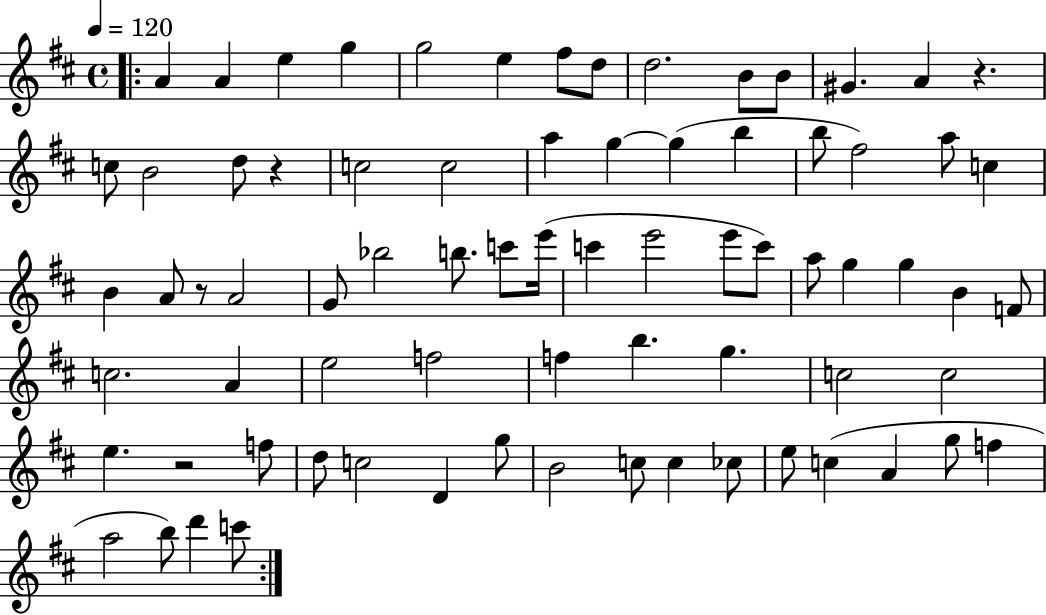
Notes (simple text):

A4/q A4/q E5/q G5/q G5/h E5/q F#5/e D5/e D5/h. B4/e B4/e G#4/q. A4/q R/q. C5/e B4/h D5/e R/q C5/h C5/h A5/q G5/q G5/q B5/q B5/e F#5/h A5/e C5/q B4/q A4/e R/e A4/h G4/e Bb5/h B5/e. C6/e E6/s C6/q E6/h E6/e C6/e A5/e G5/q G5/q B4/q F4/e C5/h. A4/q E5/h F5/h F5/q B5/q. G5/q. C5/h C5/h E5/q. R/h F5/e D5/e C5/h D4/q G5/e B4/h C5/e C5/q Cb5/e E5/e C5/q A4/q G5/e F5/q A5/h B5/e D6/q C6/e